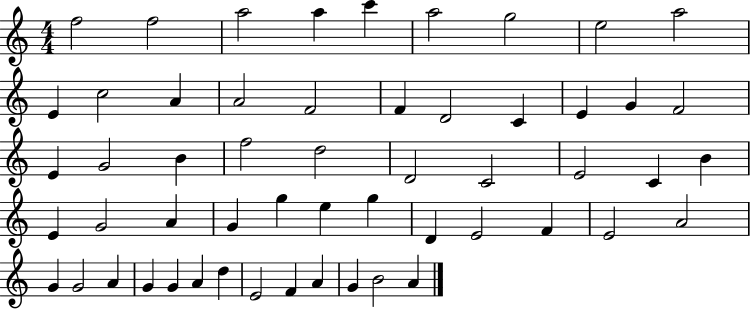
F5/h F5/h A5/h A5/q C6/q A5/h G5/h E5/h A5/h E4/q C5/h A4/q A4/h F4/h F4/q D4/h C4/q E4/q G4/q F4/h E4/q G4/h B4/q F5/h D5/h D4/h C4/h E4/h C4/q B4/q E4/q G4/h A4/q G4/q G5/q E5/q G5/q D4/q E4/h F4/q E4/h A4/h G4/q G4/h A4/q G4/q G4/q A4/q D5/q E4/h F4/q A4/q G4/q B4/h A4/q